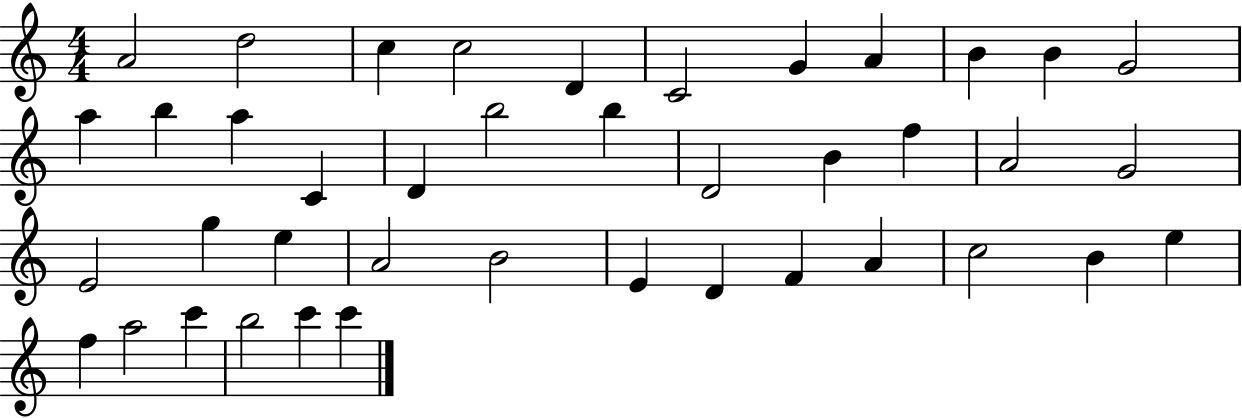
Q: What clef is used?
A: treble